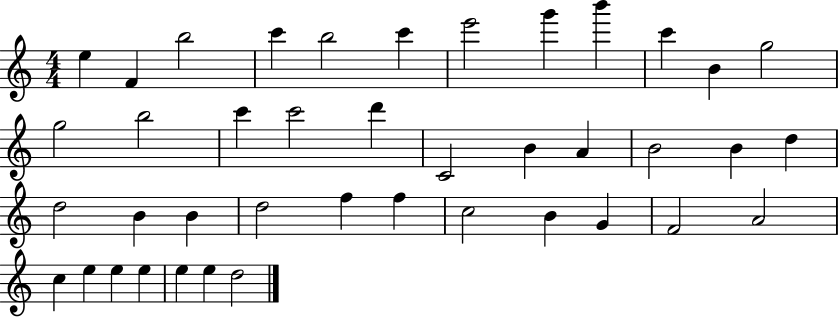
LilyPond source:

{
  \clef treble
  \numericTimeSignature
  \time 4/4
  \key c \major
  e''4 f'4 b''2 | c'''4 b''2 c'''4 | e'''2 g'''4 b'''4 | c'''4 b'4 g''2 | \break g''2 b''2 | c'''4 c'''2 d'''4 | c'2 b'4 a'4 | b'2 b'4 d''4 | \break d''2 b'4 b'4 | d''2 f''4 f''4 | c''2 b'4 g'4 | f'2 a'2 | \break c''4 e''4 e''4 e''4 | e''4 e''4 d''2 | \bar "|."
}